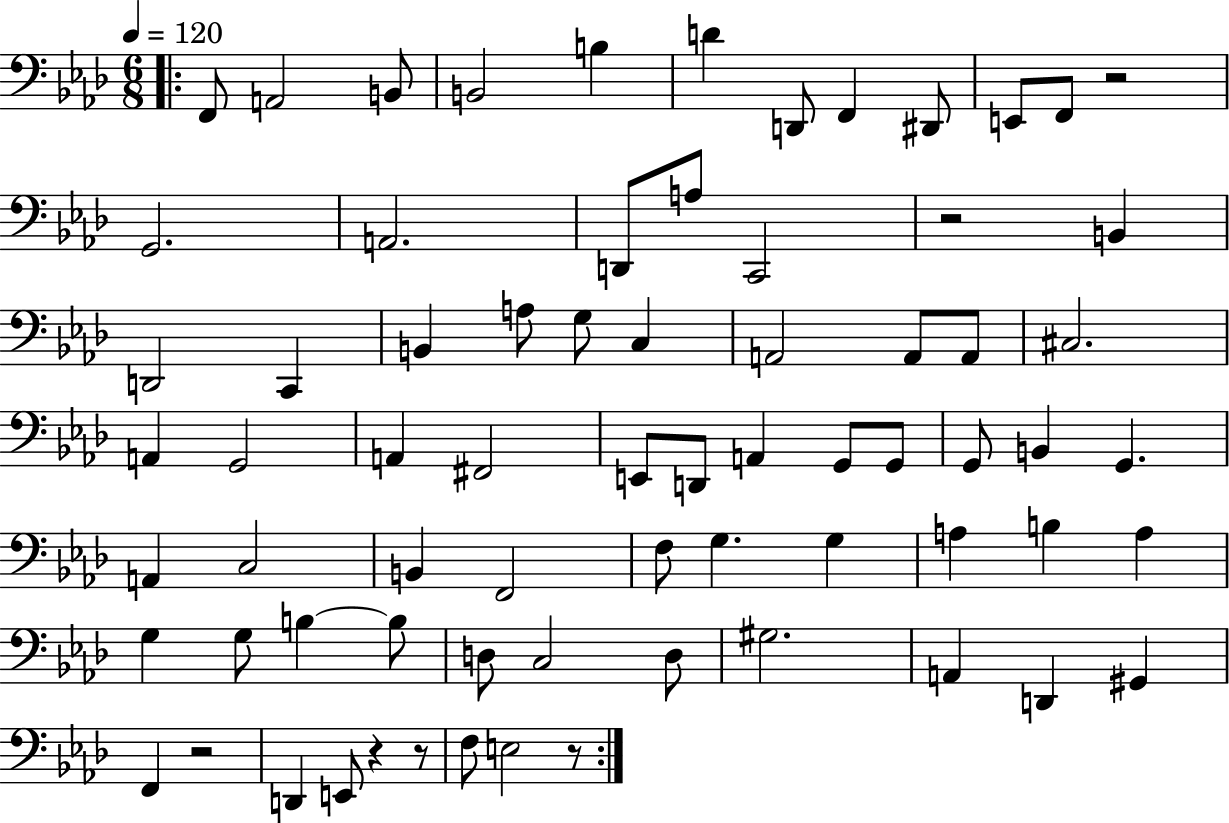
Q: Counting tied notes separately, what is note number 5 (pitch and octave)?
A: B3